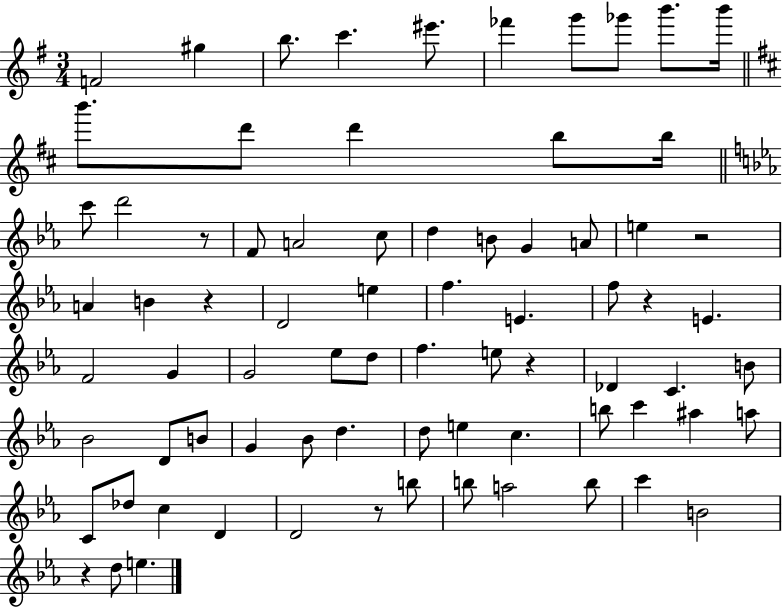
X:1
T:
M:3/4
L:1/8
K:G
=F4 ^g2 | b3/2 c'3 ^e'3/2 | _f'2 g' _g' b'3/2 b'/2 ||
K:Bm
b'3/2 d' d'2 b b/2 ||
K:Eb
c' d'4 z | F =A4 c | d2 =B G2 =A | =e2 z4 |
=A2 =B2 z2 | D4 =e2 | f3 =E3 | f z2 =E3 |
F4 G2 | G4 e d | f3 =e z2 | _D2 C3 =B |
B4 D =B | G2 B d3 | d =e2 c3 | =b c'2 ^a2 =a |
C _d c2 =D2 | D4 z =b | =b =a4 =b | c'2 =B4 |
z2 d =e3 |]